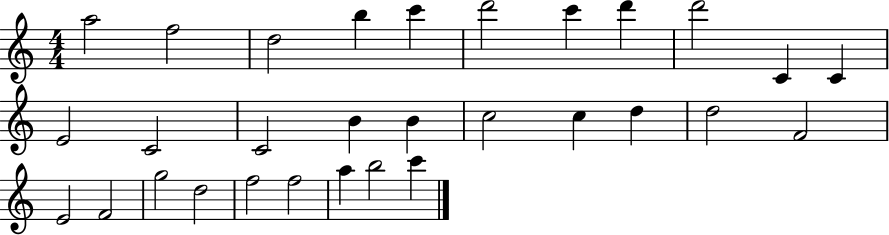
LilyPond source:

{
  \clef treble
  \numericTimeSignature
  \time 4/4
  \key c \major
  a''2 f''2 | d''2 b''4 c'''4 | d'''2 c'''4 d'''4 | d'''2 c'4 c'4 | \break e'2 c'2 | c'2 b'4 b'4 | c''2 c''4 d''4 | d''2 f'2 | \break e'2 f'2 | g''2 d''2 | f''2 f''2 | a''4 b''2 c'''4 | \break \bar "|."
}